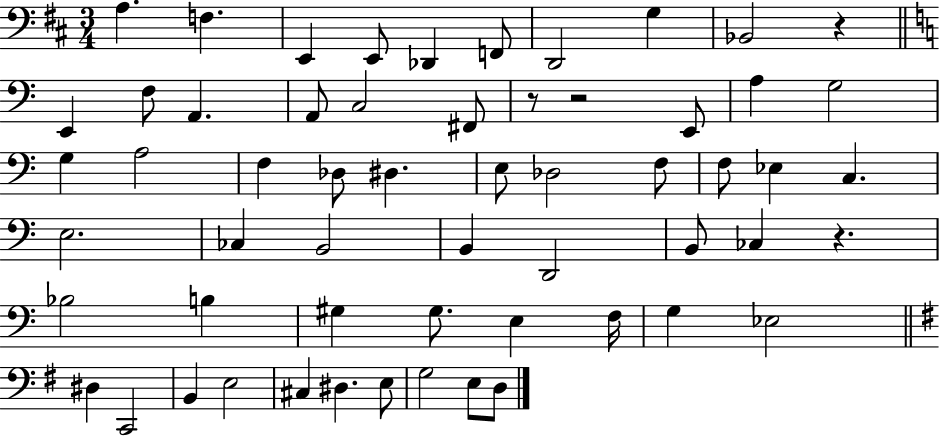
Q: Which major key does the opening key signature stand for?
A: D major